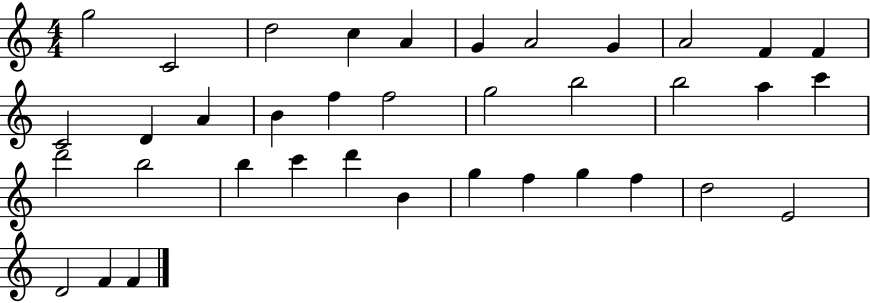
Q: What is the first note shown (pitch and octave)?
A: G5